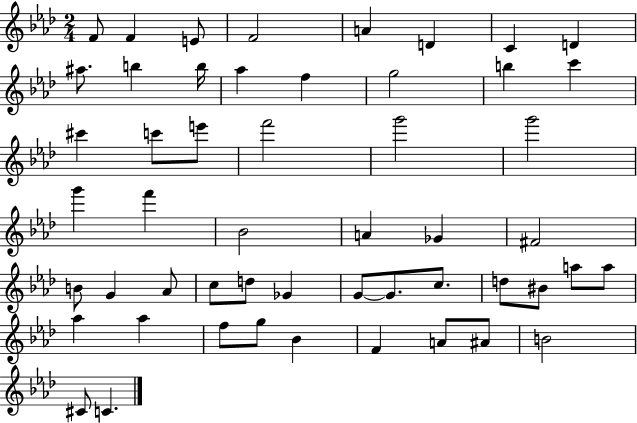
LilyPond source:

{
  \clef treble
  \numericTimeSignature
  \time 2/4
  \key aes \major
  f'8 f'4 e'8 | f'2 | a'4 d'4 | c'4 d'4 | \break ais''8. b''4 b''16 | aes''4 f''4 | g''2 | b''4 c'''4 | \break cis'''4 c'''8 e'''8 | f'''2 | g'''2 | g'''2 | \break g'''4 f'''4 | bes'2 | a'4 ges'4 | fis'2 | \break b'8 g'4 aes'8 | c''8 d''8 ges'4 | g'8~ g'8. c''8. | d''8 bis'8 a''8 a''8 | \break aes''4 aes''4 | f''8 g''8 bes'4 | f'4 a'8 ais'8 | b'2 | \break cis'8 c'4. | \bar "|."
}